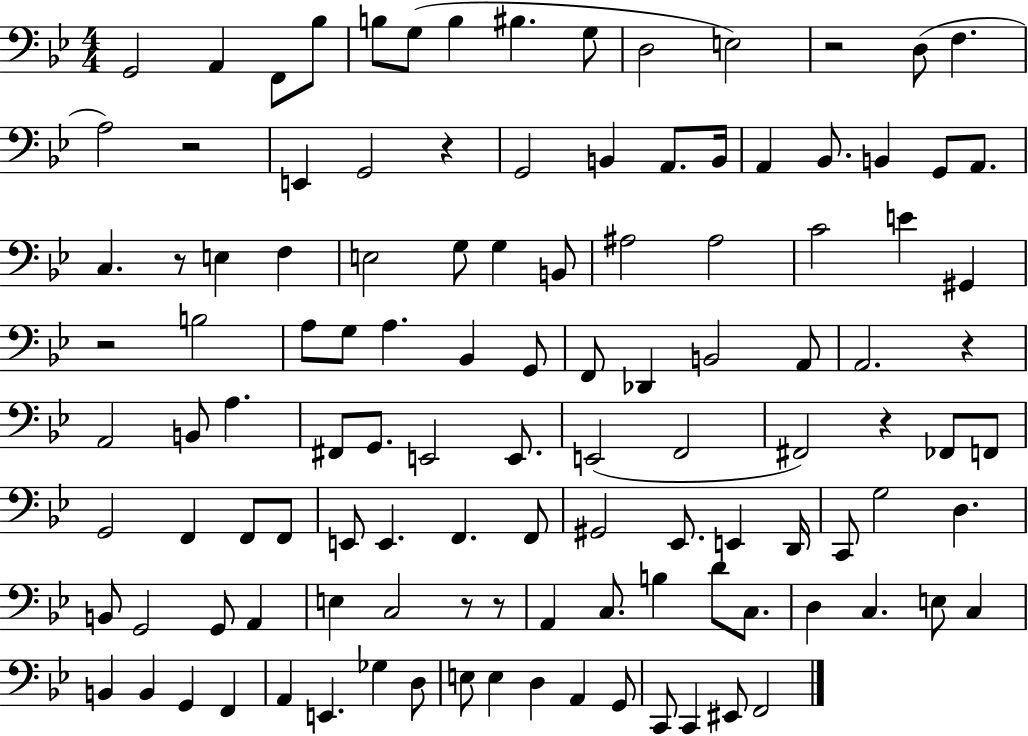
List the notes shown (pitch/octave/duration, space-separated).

G2/h A2/q F2/e Bb3/e B3/e G3/e B3/q B#3/q. G3/e D3/h E3/h R/h D3/e F3/q. A3/h R/h E2/q G2/h R/q G2/h B2/q A2/e. B2/s A2/q Bb2/e. B2/q G2/e A2/e. C3/q. R/e E3/q F3/q E3/h G3/e G3/q B2/e A#3/h A#3/h C4/h E4/q G#2/q R/h B3/h A3/e G3/e A3/q. Bb2/q G2/e F2/e Db2/q B2/h A2/e A2/h. R/q A2/h B2/e A3/q. F#2/e G2/e. E2/h E2/e. E2/h F2/h F#2/h R/q Fb2/e F2/e G2/h F2/q F2/e F2/e E2/e E2/q. F2/q. F2/e G#2/h Eb2/e. E2/q D2/s C2/e G3/h D3/q. B2/e G2/h G2/e A2/q E3/q C3/h R/e R/e A2/q C3/e. B3/q D4/e C3/e. D3/q C3/q. E3/e C3/q B2/q B2/q G2/q F2/q A2/q E2/q. Gb3/q D3/e E3/e E3/q D3/q A2/q G2/e C2/e C2/q E#2/e F2/h